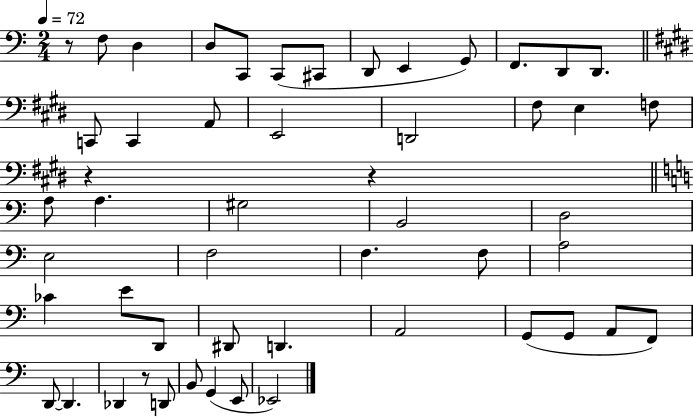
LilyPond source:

{
  \clef bass
  \numericTimeSignature
  \time 2/4
  \key c \major
  \tempo 4 = 72
  r8 f8 d4 | d8 c,8 c,8( cis,8 | d,8 e,4 g,8) | f,8. d,8 d,8. | \break \bar "||" \break \key e \major c,8 c,4 a,8 | e,2 | d,2 | fis8 e4 f8 | \break r4 r4 | \bar "||" \break \key c \major a8 a4. | gis2 | b,2 | d2 | \break e2 | f2 | f4. f8 | a2 | \break ces'4 e'8 d,8 | dis,8 d,4. | a,2 | g,8( g,8 a,8 f,8) | \break d,8~ d,4. | des,4 r8 d,8 | b,8 g,4( e,8 | ees,2) | \break \bar "|."
}